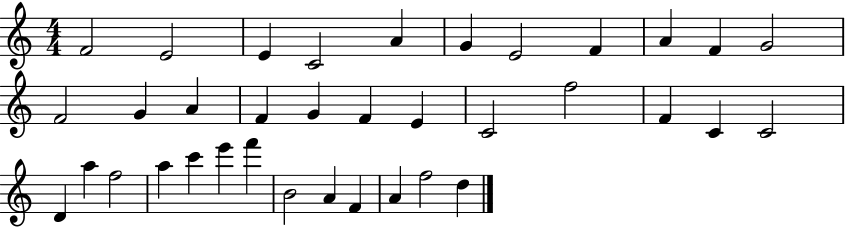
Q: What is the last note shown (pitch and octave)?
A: D5